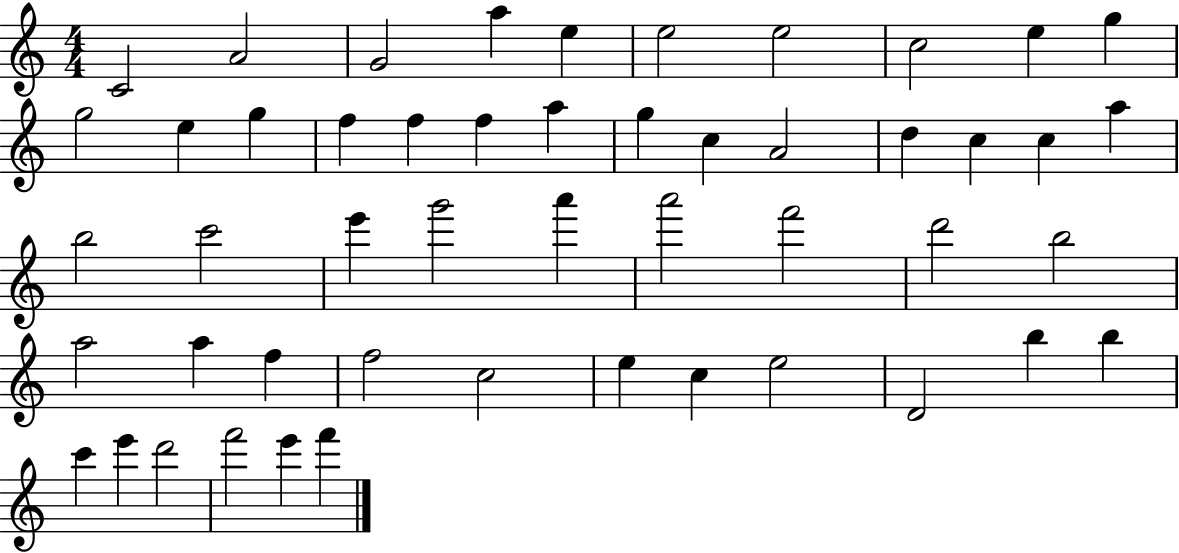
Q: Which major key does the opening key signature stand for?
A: C major